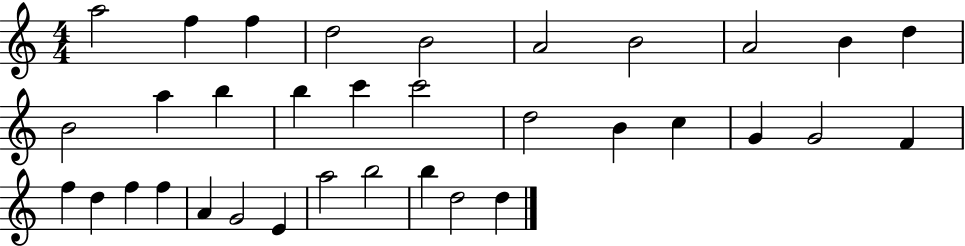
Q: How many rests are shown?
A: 0